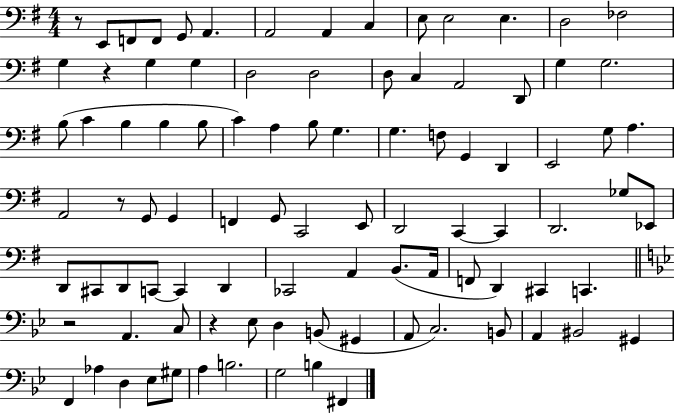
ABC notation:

X:1
T:
M:4/4
L:1/8
K:G clef=bass
z E,, =F,, =F,, G,, A,,3 | A,,4 A,,2 C,2 | E, E,4 E,3 | D,4 _F,4 |
G,2 z2 G,2 G,2 | D,4 D,4 | D, C,2 A,,4 D,, | G,2 G,6 |
(B, C2 B,2 B,2 B, | C2) A,2 B, G,3 | G,3 =F, G,,2 D,,2 | E,,4 G, A,3 |
A,,4 z G,, G,,2 | =F,,2 G,, C,,4 E,, | D,,4 C,,2- C,,2 | D,,6 _G, _E,, |
D,, ^C,, D,, =C,,- =C,,2 D,,2 | _C,,4 A,,2 (B,,3/2 A,,/2 | =F,, D,,2) ^C,,2 =C,,3 ||
K:Bb clef=bass
z4 A,,3 C, | z2 E, D,2 (=B,, ^G,,2 | A,, C,6) =B,, | A,,2 ^B,,4 ^G,,2 |
F,,2 _A,2 D,2 E, ^G, | A,2 =B,6 | G,4 =B,2 ^F,,2 |]